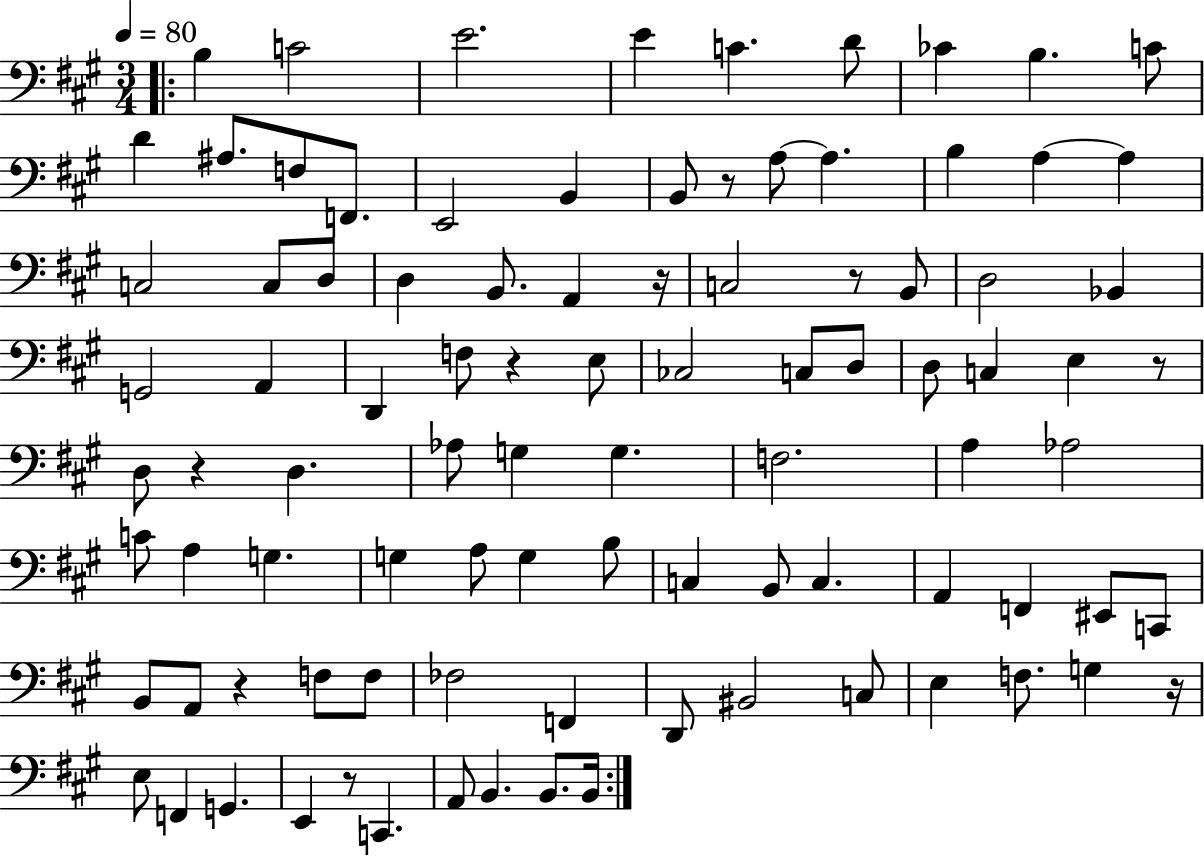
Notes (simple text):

B3/q C4/h E4/h. E4/q C4/q. D4/e Cb4/q B3/q. C4/e D4/q A#3/e. F3/e F2/e. E2/h B2/q B2/e R/e A3/e A3/q. B3/q A3/q A3/q C3/h C3/e D3/e D3/q B2/e. A2/q R/s C3/h R/e B2/e D3/h Bb2/q G2/h A2/q D2/q F3/e R/q E3/e Cb3/h C3/e D3/e D3/e C3/q E3/q R/e D3/e R/q D3/q. Ab3/e G3/q G3/q. F3/h. A3/q Ab3/h C4/e A3/q G3/q. G3/q A3/e G3/q B3/e C3/q B2/e C3/q. A2/q F2/q E#2/e C2/e B2/e A2/e R/q F3/e F3/e Fb3/h F2/q D2/e B#2/h C3/e E3/q F3/e. G3/q R/s E3/e F2/q G2/q. E2/q R/e C2/q. A2/e B2/q. B2/e. B2/s